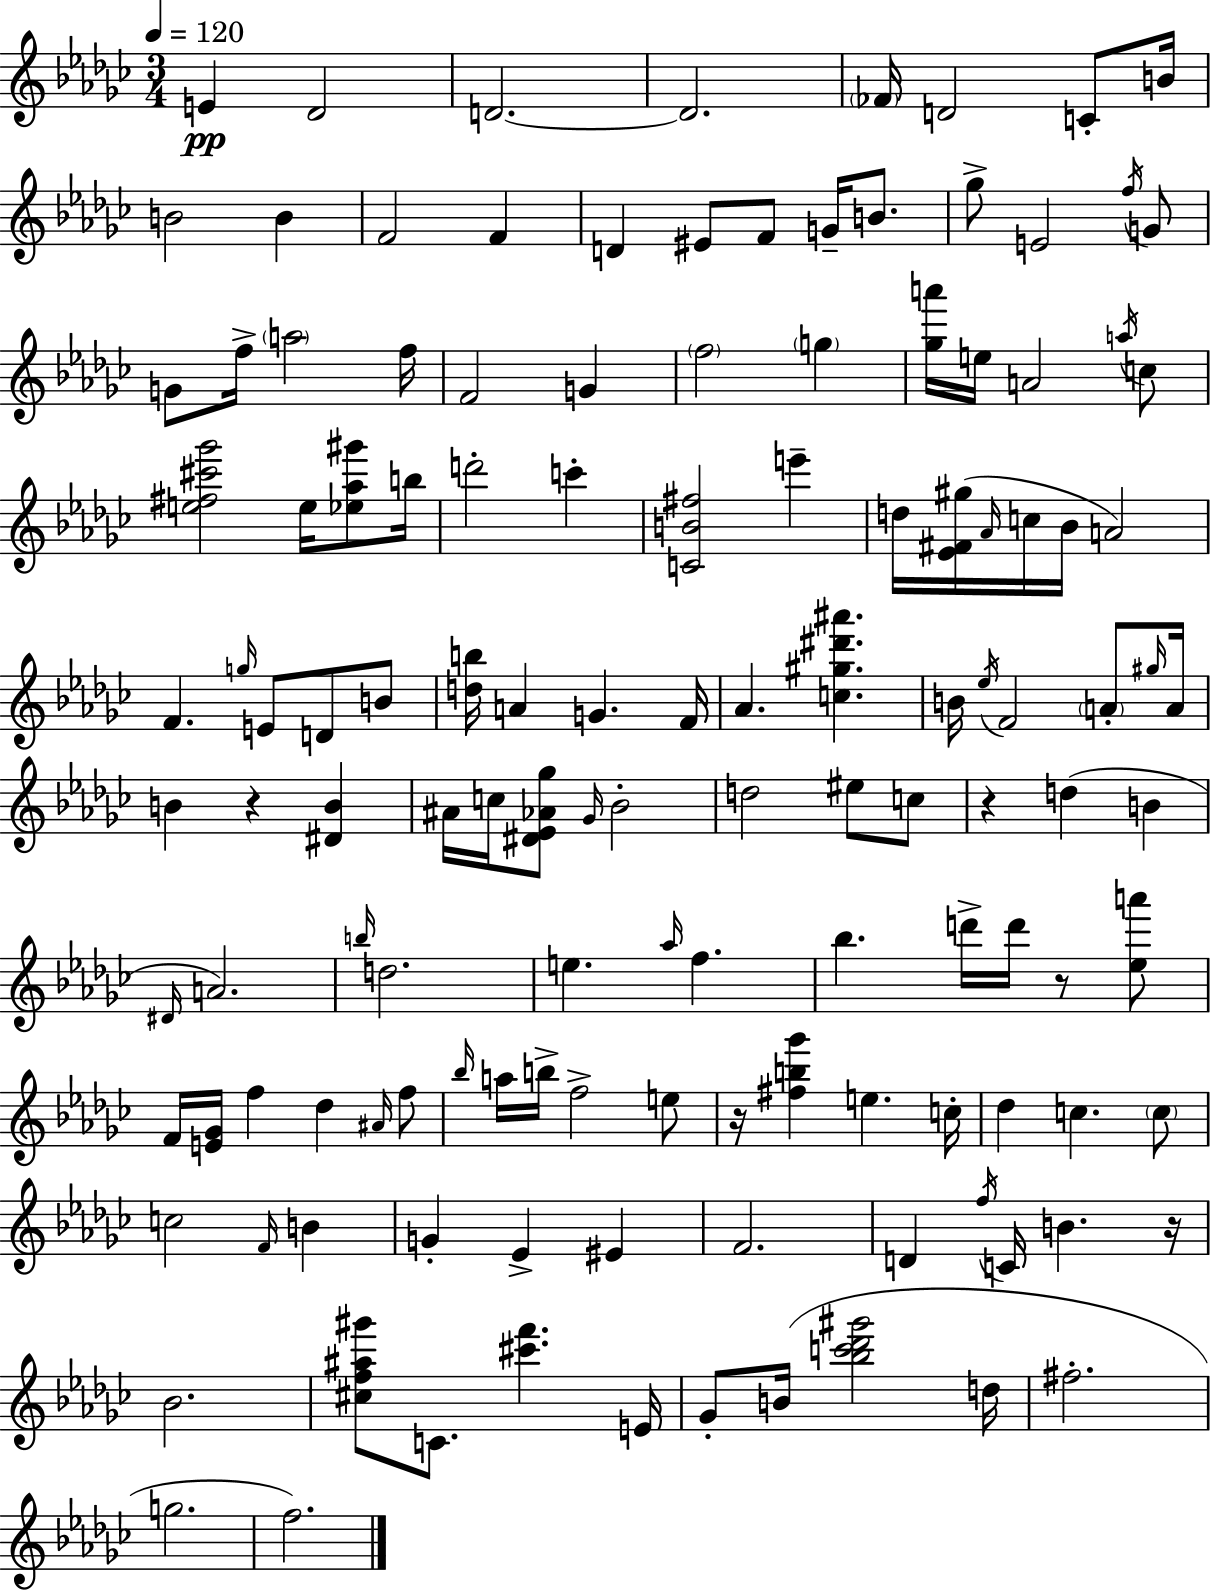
X:1
T:
M:3/4
L:1/8
Q:1/4=120
K:Ebm
!pp!=E2 D4 | =D6- | =D6 | _F/2 =D4 .=C =B/2 |
=B4 =B2 | F4 F2 | =D2 ^E F !tenuto!=G/2 =B3/2 | !accent!g =E4 {/f/2} =G |
=G !accent!f/2 =a4 f/2 | F4 =G2 | f4 =g2 | [g=a']/2 =e/2 =A4 {/=a/2} =c |
[=e^f^c'g']4 =e/2 [_ea^g'] =b/2 | .=d'4 .=c'2 | [=C=B^f]4 !tenuto!=e'2 | =d/2 ([E^F^g]/2 {A/2} =c/2 B/2 =A4) |
F3 {=g/2} =E =D =B | [=d=b]/2 =A2 =G3 F/2 | A3 [=c^g^d'^a']3 | =B/2 {/e/2} F4 .=A {^g/2} =A/2 |
=B2 z2 [^D=B]2 | ^A/2 =c/2 [^DE_Ag] {G/2} .B4 | =d4 ^e =c | z2 (=d2 =B2 |
{^D/2} =A6) | {=b/2} =d6 | =e3 {a/2} f3 | b3 !accent!=d'/2 =d'/2 z [e=a'] |
F/2 [=EG]/2 f2 d2 {^A/2} f | {b/2} =a/2 !accent!=b/2 !accent!f4 =e | z/2 [^f=bg']2 =e3 .=c/2 | d2 =c3 =c |
=c4 {F/2} =B2 | .=G2 !accent!E2 ^E2 | F6 | =D2 {/f/2} =C/2 =B3 z/2 |
B6 | [^cf^a^g'] =C3/2 [^c'f']3 =E/2 | .G (=B/2 [_b=c'd'^g']4 =d/2 | .^f6 |
=g6 | f6) |]